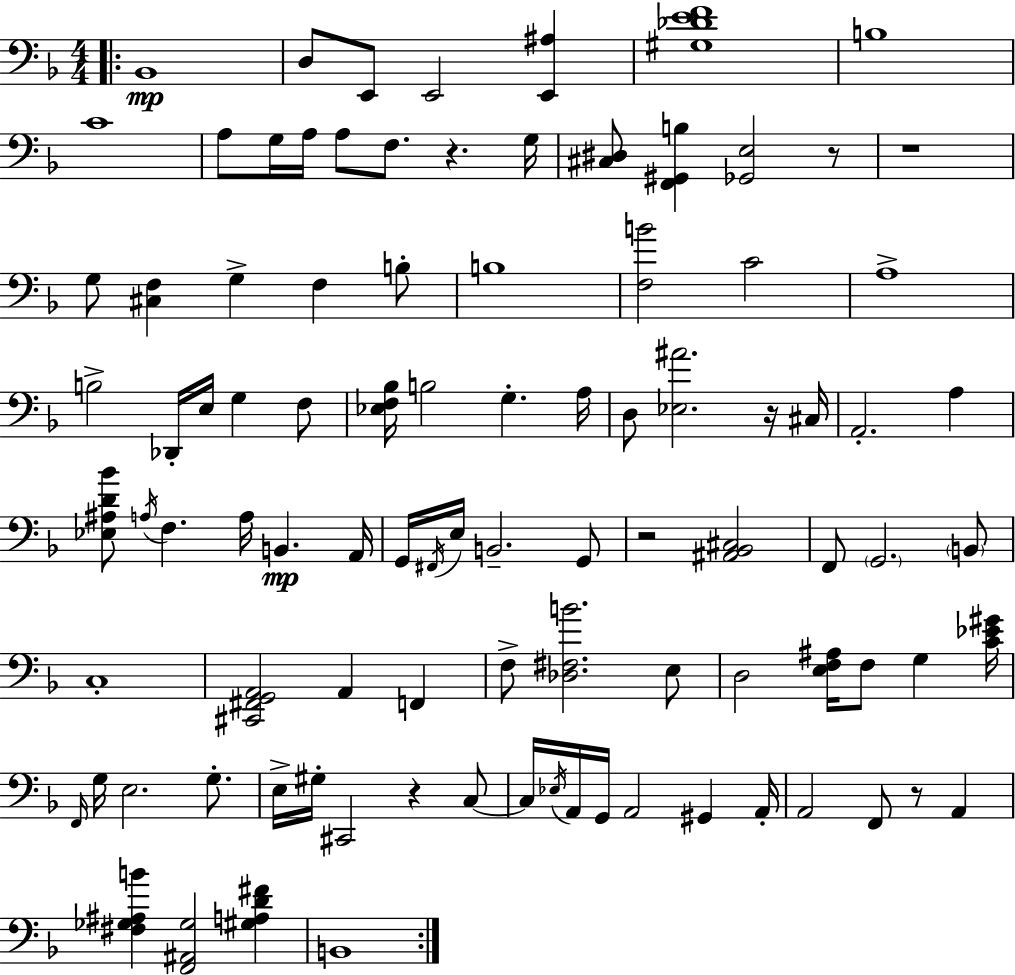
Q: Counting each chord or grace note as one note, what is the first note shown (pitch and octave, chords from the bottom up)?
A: Bb2